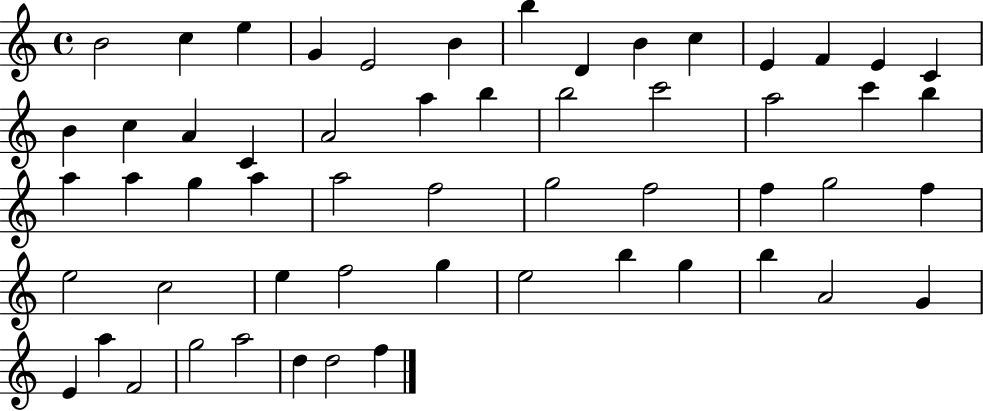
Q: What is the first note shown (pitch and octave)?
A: B4